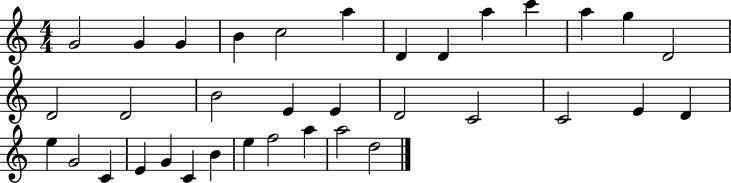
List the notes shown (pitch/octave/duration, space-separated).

G4/h G4/q G4/q B4/q C5/h A5/q D4/q D4/q A5/q C6/q A5/q G5/q D4/h D4/h D4/h B4/h E4/q E4/q D4/h C4/h C4/h E4/q D4/q E5/q G4/h C4/q E4/q G4/q C4/q B4/q E5/q F5/h A5/q A5/h D5/h